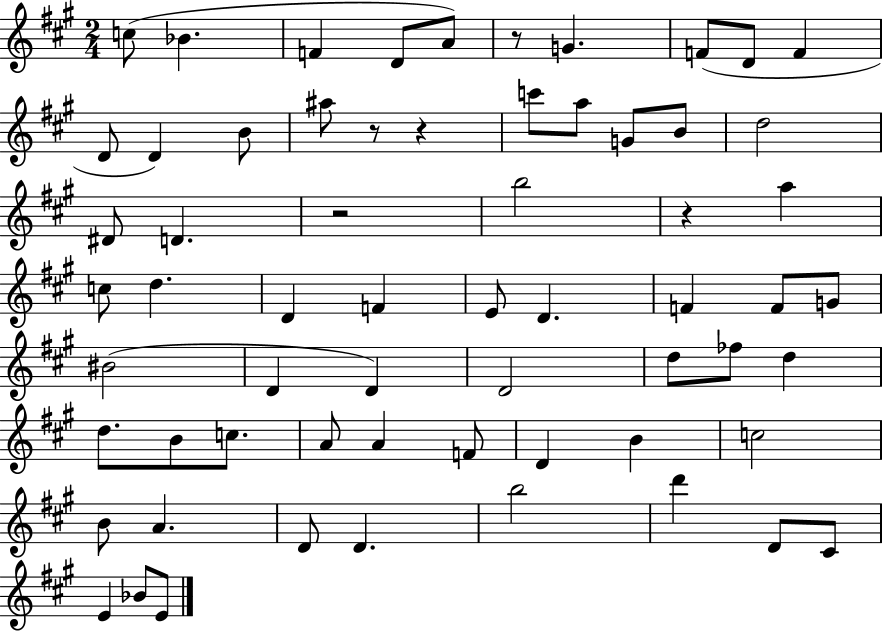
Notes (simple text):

C5/e Bb4/q. F4/q D4/e A4/e R/e G4/q. F4/e D4/e F4/q D4/e D4/q B4/e A#5/e R/e R/q C6/e A5/e G4/e B4/e D5/h D#4/e D4/q. R/h B5/h R/q A5/q C5/e D5/q. D4/q F4/q E4/e D4/q. F4/q F4/e G4/e B#4/h D4/q D4/q D4/h D5/e Fb5/e D5/q D5/e. B4/e C5/e. A4/e A4/q F4/e D4/q B4/q C5/h B4/e A4/q. D4/e D4/q. B5/h D6/q D4/e C#4/e E4/q Bb4/e E4/e